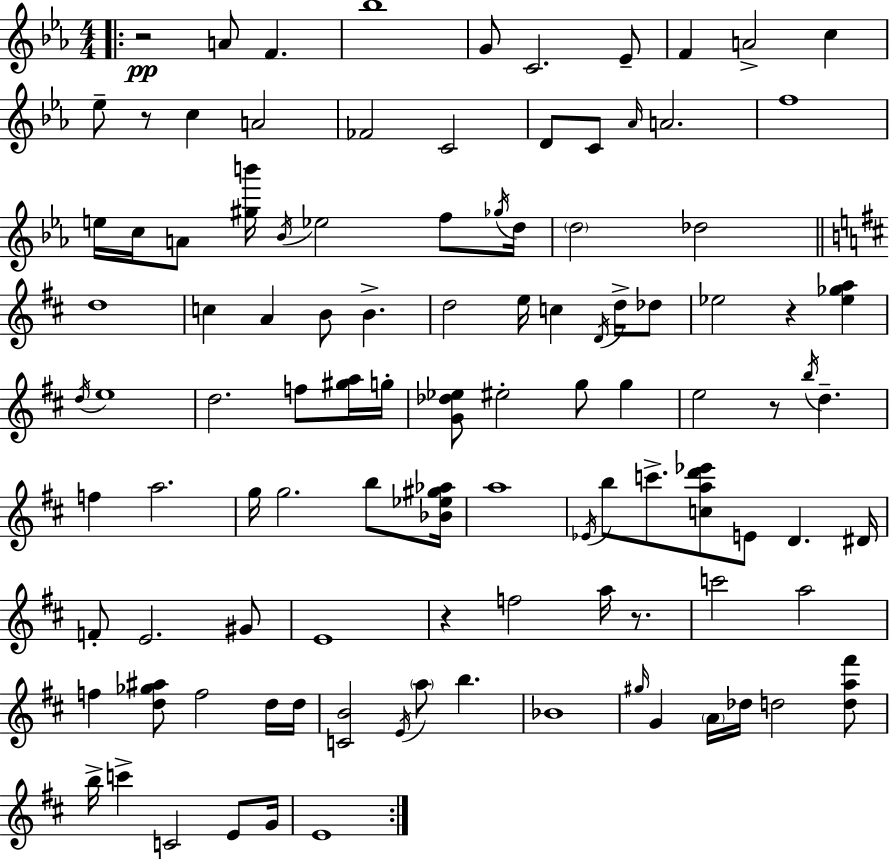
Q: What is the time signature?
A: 4/4